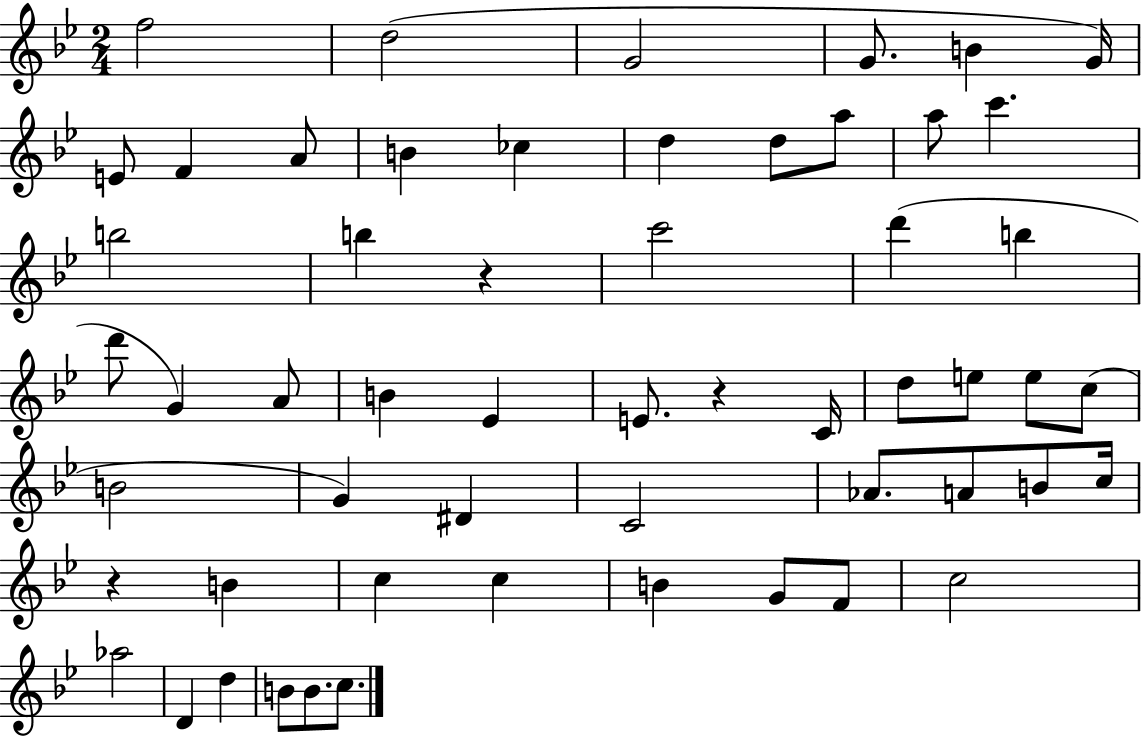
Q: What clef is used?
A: treble